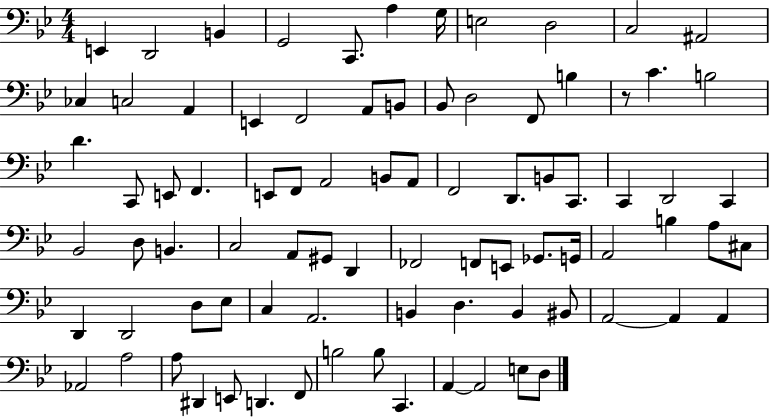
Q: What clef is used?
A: bass